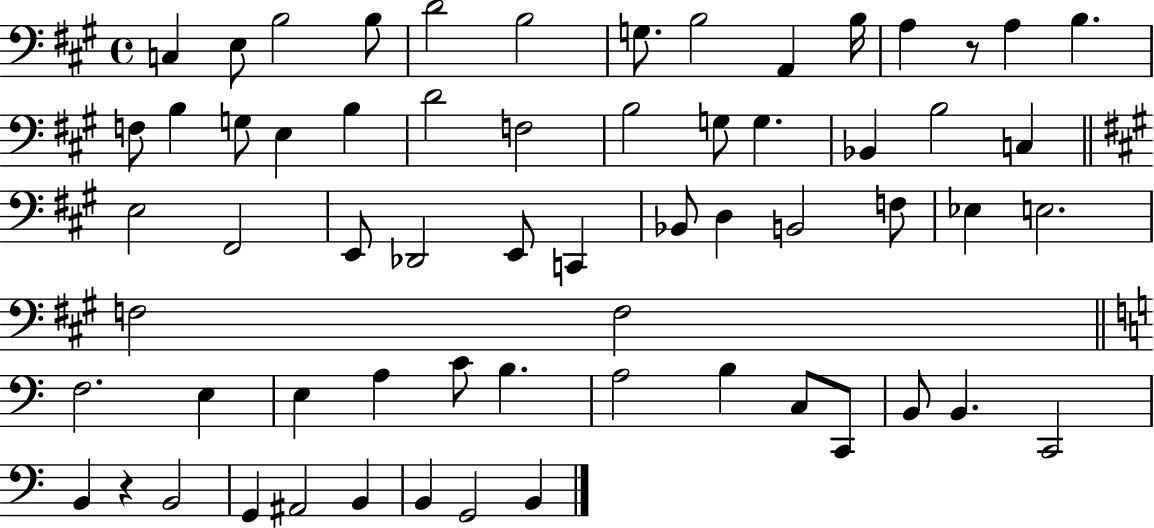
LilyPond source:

{
  \clef bass
  \time 4/4
  \defaultTimeSignature
  \key a \major
  c4 e8 b2 b8 | d'2 b2 | g8. b2 a,4 b16 | a4 r8 a4 b4. | \break f8 b4 g8 e4 b4 | d'2 f2 | b2 g8 g4. | bes,4 b2 c4 | \break \bar "||" \break \key a \major e2 fis,2 | e,8 des,2 e,8 c,4 | bes,8 d4 b,2 f8 | ees4 e2. | \break f2 f2 | \bar "||" \break \key c \major f2. e4 | e4 a4 c'8 b4. | a2 b4 c8 c,8 | b,8 b,4. c,2 | \break b,4 r4 b,2 | g,4 ais,2 b,4 | b,4 g,2 b,4 | \bar "|."
}